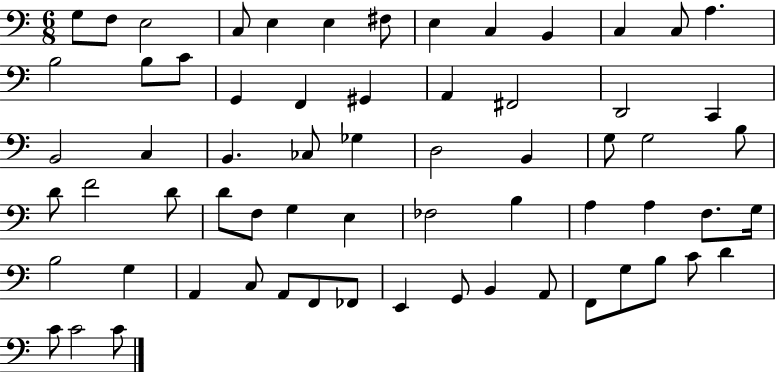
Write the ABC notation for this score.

X:1
T:
M:6/8
L:1/8
K:C clef=bass
G, F, E,4 | C, E,2 E,2 ^F, | E,2 C,2 B,,2 | C,2 C, A,3 |
B,4 B, C | G,,2 F,,2 ^G,,2 | A,,2 ^F,,4 | D,,4 C,,2 |
B,,4 C,2 | B,,3 _C, _G,2 | D,4 B,,2 | G, G,4 B, |
D F4 D | D F, G,2 E,2 | _F,4 B,2 | A,2 A,2 F,3/2 G,/2 |
B,4 G,2 | A,,2 C, A,, F,, _F,, | E,,2 G,, B,,2 A,, | F,, G, B, C D2 |
C C4 C |]